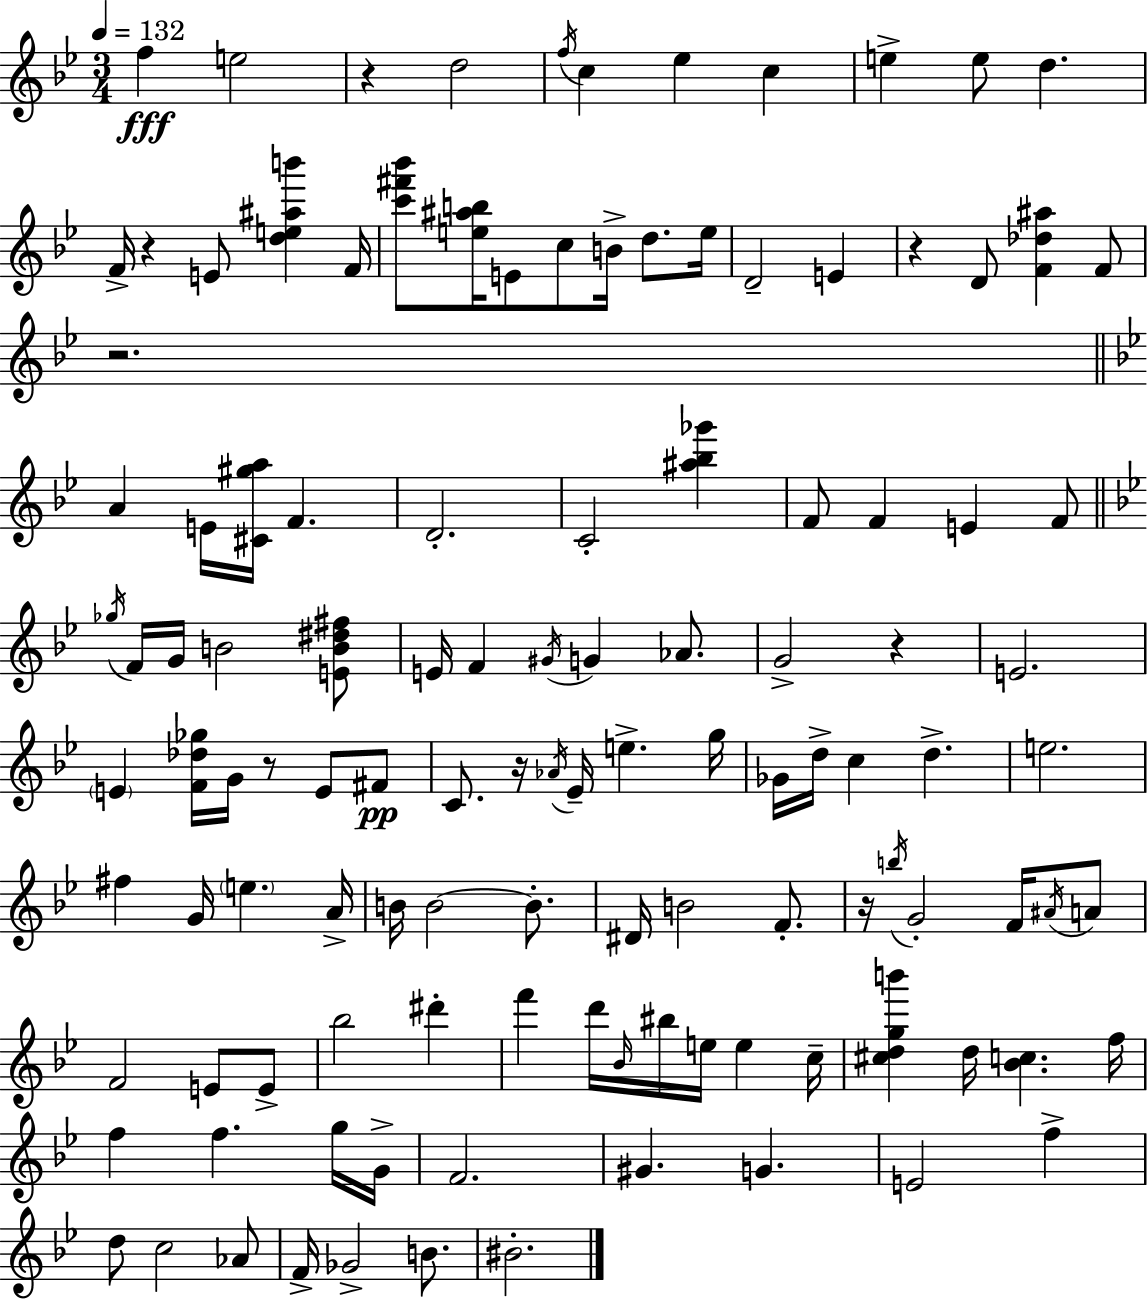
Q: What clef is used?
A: treble